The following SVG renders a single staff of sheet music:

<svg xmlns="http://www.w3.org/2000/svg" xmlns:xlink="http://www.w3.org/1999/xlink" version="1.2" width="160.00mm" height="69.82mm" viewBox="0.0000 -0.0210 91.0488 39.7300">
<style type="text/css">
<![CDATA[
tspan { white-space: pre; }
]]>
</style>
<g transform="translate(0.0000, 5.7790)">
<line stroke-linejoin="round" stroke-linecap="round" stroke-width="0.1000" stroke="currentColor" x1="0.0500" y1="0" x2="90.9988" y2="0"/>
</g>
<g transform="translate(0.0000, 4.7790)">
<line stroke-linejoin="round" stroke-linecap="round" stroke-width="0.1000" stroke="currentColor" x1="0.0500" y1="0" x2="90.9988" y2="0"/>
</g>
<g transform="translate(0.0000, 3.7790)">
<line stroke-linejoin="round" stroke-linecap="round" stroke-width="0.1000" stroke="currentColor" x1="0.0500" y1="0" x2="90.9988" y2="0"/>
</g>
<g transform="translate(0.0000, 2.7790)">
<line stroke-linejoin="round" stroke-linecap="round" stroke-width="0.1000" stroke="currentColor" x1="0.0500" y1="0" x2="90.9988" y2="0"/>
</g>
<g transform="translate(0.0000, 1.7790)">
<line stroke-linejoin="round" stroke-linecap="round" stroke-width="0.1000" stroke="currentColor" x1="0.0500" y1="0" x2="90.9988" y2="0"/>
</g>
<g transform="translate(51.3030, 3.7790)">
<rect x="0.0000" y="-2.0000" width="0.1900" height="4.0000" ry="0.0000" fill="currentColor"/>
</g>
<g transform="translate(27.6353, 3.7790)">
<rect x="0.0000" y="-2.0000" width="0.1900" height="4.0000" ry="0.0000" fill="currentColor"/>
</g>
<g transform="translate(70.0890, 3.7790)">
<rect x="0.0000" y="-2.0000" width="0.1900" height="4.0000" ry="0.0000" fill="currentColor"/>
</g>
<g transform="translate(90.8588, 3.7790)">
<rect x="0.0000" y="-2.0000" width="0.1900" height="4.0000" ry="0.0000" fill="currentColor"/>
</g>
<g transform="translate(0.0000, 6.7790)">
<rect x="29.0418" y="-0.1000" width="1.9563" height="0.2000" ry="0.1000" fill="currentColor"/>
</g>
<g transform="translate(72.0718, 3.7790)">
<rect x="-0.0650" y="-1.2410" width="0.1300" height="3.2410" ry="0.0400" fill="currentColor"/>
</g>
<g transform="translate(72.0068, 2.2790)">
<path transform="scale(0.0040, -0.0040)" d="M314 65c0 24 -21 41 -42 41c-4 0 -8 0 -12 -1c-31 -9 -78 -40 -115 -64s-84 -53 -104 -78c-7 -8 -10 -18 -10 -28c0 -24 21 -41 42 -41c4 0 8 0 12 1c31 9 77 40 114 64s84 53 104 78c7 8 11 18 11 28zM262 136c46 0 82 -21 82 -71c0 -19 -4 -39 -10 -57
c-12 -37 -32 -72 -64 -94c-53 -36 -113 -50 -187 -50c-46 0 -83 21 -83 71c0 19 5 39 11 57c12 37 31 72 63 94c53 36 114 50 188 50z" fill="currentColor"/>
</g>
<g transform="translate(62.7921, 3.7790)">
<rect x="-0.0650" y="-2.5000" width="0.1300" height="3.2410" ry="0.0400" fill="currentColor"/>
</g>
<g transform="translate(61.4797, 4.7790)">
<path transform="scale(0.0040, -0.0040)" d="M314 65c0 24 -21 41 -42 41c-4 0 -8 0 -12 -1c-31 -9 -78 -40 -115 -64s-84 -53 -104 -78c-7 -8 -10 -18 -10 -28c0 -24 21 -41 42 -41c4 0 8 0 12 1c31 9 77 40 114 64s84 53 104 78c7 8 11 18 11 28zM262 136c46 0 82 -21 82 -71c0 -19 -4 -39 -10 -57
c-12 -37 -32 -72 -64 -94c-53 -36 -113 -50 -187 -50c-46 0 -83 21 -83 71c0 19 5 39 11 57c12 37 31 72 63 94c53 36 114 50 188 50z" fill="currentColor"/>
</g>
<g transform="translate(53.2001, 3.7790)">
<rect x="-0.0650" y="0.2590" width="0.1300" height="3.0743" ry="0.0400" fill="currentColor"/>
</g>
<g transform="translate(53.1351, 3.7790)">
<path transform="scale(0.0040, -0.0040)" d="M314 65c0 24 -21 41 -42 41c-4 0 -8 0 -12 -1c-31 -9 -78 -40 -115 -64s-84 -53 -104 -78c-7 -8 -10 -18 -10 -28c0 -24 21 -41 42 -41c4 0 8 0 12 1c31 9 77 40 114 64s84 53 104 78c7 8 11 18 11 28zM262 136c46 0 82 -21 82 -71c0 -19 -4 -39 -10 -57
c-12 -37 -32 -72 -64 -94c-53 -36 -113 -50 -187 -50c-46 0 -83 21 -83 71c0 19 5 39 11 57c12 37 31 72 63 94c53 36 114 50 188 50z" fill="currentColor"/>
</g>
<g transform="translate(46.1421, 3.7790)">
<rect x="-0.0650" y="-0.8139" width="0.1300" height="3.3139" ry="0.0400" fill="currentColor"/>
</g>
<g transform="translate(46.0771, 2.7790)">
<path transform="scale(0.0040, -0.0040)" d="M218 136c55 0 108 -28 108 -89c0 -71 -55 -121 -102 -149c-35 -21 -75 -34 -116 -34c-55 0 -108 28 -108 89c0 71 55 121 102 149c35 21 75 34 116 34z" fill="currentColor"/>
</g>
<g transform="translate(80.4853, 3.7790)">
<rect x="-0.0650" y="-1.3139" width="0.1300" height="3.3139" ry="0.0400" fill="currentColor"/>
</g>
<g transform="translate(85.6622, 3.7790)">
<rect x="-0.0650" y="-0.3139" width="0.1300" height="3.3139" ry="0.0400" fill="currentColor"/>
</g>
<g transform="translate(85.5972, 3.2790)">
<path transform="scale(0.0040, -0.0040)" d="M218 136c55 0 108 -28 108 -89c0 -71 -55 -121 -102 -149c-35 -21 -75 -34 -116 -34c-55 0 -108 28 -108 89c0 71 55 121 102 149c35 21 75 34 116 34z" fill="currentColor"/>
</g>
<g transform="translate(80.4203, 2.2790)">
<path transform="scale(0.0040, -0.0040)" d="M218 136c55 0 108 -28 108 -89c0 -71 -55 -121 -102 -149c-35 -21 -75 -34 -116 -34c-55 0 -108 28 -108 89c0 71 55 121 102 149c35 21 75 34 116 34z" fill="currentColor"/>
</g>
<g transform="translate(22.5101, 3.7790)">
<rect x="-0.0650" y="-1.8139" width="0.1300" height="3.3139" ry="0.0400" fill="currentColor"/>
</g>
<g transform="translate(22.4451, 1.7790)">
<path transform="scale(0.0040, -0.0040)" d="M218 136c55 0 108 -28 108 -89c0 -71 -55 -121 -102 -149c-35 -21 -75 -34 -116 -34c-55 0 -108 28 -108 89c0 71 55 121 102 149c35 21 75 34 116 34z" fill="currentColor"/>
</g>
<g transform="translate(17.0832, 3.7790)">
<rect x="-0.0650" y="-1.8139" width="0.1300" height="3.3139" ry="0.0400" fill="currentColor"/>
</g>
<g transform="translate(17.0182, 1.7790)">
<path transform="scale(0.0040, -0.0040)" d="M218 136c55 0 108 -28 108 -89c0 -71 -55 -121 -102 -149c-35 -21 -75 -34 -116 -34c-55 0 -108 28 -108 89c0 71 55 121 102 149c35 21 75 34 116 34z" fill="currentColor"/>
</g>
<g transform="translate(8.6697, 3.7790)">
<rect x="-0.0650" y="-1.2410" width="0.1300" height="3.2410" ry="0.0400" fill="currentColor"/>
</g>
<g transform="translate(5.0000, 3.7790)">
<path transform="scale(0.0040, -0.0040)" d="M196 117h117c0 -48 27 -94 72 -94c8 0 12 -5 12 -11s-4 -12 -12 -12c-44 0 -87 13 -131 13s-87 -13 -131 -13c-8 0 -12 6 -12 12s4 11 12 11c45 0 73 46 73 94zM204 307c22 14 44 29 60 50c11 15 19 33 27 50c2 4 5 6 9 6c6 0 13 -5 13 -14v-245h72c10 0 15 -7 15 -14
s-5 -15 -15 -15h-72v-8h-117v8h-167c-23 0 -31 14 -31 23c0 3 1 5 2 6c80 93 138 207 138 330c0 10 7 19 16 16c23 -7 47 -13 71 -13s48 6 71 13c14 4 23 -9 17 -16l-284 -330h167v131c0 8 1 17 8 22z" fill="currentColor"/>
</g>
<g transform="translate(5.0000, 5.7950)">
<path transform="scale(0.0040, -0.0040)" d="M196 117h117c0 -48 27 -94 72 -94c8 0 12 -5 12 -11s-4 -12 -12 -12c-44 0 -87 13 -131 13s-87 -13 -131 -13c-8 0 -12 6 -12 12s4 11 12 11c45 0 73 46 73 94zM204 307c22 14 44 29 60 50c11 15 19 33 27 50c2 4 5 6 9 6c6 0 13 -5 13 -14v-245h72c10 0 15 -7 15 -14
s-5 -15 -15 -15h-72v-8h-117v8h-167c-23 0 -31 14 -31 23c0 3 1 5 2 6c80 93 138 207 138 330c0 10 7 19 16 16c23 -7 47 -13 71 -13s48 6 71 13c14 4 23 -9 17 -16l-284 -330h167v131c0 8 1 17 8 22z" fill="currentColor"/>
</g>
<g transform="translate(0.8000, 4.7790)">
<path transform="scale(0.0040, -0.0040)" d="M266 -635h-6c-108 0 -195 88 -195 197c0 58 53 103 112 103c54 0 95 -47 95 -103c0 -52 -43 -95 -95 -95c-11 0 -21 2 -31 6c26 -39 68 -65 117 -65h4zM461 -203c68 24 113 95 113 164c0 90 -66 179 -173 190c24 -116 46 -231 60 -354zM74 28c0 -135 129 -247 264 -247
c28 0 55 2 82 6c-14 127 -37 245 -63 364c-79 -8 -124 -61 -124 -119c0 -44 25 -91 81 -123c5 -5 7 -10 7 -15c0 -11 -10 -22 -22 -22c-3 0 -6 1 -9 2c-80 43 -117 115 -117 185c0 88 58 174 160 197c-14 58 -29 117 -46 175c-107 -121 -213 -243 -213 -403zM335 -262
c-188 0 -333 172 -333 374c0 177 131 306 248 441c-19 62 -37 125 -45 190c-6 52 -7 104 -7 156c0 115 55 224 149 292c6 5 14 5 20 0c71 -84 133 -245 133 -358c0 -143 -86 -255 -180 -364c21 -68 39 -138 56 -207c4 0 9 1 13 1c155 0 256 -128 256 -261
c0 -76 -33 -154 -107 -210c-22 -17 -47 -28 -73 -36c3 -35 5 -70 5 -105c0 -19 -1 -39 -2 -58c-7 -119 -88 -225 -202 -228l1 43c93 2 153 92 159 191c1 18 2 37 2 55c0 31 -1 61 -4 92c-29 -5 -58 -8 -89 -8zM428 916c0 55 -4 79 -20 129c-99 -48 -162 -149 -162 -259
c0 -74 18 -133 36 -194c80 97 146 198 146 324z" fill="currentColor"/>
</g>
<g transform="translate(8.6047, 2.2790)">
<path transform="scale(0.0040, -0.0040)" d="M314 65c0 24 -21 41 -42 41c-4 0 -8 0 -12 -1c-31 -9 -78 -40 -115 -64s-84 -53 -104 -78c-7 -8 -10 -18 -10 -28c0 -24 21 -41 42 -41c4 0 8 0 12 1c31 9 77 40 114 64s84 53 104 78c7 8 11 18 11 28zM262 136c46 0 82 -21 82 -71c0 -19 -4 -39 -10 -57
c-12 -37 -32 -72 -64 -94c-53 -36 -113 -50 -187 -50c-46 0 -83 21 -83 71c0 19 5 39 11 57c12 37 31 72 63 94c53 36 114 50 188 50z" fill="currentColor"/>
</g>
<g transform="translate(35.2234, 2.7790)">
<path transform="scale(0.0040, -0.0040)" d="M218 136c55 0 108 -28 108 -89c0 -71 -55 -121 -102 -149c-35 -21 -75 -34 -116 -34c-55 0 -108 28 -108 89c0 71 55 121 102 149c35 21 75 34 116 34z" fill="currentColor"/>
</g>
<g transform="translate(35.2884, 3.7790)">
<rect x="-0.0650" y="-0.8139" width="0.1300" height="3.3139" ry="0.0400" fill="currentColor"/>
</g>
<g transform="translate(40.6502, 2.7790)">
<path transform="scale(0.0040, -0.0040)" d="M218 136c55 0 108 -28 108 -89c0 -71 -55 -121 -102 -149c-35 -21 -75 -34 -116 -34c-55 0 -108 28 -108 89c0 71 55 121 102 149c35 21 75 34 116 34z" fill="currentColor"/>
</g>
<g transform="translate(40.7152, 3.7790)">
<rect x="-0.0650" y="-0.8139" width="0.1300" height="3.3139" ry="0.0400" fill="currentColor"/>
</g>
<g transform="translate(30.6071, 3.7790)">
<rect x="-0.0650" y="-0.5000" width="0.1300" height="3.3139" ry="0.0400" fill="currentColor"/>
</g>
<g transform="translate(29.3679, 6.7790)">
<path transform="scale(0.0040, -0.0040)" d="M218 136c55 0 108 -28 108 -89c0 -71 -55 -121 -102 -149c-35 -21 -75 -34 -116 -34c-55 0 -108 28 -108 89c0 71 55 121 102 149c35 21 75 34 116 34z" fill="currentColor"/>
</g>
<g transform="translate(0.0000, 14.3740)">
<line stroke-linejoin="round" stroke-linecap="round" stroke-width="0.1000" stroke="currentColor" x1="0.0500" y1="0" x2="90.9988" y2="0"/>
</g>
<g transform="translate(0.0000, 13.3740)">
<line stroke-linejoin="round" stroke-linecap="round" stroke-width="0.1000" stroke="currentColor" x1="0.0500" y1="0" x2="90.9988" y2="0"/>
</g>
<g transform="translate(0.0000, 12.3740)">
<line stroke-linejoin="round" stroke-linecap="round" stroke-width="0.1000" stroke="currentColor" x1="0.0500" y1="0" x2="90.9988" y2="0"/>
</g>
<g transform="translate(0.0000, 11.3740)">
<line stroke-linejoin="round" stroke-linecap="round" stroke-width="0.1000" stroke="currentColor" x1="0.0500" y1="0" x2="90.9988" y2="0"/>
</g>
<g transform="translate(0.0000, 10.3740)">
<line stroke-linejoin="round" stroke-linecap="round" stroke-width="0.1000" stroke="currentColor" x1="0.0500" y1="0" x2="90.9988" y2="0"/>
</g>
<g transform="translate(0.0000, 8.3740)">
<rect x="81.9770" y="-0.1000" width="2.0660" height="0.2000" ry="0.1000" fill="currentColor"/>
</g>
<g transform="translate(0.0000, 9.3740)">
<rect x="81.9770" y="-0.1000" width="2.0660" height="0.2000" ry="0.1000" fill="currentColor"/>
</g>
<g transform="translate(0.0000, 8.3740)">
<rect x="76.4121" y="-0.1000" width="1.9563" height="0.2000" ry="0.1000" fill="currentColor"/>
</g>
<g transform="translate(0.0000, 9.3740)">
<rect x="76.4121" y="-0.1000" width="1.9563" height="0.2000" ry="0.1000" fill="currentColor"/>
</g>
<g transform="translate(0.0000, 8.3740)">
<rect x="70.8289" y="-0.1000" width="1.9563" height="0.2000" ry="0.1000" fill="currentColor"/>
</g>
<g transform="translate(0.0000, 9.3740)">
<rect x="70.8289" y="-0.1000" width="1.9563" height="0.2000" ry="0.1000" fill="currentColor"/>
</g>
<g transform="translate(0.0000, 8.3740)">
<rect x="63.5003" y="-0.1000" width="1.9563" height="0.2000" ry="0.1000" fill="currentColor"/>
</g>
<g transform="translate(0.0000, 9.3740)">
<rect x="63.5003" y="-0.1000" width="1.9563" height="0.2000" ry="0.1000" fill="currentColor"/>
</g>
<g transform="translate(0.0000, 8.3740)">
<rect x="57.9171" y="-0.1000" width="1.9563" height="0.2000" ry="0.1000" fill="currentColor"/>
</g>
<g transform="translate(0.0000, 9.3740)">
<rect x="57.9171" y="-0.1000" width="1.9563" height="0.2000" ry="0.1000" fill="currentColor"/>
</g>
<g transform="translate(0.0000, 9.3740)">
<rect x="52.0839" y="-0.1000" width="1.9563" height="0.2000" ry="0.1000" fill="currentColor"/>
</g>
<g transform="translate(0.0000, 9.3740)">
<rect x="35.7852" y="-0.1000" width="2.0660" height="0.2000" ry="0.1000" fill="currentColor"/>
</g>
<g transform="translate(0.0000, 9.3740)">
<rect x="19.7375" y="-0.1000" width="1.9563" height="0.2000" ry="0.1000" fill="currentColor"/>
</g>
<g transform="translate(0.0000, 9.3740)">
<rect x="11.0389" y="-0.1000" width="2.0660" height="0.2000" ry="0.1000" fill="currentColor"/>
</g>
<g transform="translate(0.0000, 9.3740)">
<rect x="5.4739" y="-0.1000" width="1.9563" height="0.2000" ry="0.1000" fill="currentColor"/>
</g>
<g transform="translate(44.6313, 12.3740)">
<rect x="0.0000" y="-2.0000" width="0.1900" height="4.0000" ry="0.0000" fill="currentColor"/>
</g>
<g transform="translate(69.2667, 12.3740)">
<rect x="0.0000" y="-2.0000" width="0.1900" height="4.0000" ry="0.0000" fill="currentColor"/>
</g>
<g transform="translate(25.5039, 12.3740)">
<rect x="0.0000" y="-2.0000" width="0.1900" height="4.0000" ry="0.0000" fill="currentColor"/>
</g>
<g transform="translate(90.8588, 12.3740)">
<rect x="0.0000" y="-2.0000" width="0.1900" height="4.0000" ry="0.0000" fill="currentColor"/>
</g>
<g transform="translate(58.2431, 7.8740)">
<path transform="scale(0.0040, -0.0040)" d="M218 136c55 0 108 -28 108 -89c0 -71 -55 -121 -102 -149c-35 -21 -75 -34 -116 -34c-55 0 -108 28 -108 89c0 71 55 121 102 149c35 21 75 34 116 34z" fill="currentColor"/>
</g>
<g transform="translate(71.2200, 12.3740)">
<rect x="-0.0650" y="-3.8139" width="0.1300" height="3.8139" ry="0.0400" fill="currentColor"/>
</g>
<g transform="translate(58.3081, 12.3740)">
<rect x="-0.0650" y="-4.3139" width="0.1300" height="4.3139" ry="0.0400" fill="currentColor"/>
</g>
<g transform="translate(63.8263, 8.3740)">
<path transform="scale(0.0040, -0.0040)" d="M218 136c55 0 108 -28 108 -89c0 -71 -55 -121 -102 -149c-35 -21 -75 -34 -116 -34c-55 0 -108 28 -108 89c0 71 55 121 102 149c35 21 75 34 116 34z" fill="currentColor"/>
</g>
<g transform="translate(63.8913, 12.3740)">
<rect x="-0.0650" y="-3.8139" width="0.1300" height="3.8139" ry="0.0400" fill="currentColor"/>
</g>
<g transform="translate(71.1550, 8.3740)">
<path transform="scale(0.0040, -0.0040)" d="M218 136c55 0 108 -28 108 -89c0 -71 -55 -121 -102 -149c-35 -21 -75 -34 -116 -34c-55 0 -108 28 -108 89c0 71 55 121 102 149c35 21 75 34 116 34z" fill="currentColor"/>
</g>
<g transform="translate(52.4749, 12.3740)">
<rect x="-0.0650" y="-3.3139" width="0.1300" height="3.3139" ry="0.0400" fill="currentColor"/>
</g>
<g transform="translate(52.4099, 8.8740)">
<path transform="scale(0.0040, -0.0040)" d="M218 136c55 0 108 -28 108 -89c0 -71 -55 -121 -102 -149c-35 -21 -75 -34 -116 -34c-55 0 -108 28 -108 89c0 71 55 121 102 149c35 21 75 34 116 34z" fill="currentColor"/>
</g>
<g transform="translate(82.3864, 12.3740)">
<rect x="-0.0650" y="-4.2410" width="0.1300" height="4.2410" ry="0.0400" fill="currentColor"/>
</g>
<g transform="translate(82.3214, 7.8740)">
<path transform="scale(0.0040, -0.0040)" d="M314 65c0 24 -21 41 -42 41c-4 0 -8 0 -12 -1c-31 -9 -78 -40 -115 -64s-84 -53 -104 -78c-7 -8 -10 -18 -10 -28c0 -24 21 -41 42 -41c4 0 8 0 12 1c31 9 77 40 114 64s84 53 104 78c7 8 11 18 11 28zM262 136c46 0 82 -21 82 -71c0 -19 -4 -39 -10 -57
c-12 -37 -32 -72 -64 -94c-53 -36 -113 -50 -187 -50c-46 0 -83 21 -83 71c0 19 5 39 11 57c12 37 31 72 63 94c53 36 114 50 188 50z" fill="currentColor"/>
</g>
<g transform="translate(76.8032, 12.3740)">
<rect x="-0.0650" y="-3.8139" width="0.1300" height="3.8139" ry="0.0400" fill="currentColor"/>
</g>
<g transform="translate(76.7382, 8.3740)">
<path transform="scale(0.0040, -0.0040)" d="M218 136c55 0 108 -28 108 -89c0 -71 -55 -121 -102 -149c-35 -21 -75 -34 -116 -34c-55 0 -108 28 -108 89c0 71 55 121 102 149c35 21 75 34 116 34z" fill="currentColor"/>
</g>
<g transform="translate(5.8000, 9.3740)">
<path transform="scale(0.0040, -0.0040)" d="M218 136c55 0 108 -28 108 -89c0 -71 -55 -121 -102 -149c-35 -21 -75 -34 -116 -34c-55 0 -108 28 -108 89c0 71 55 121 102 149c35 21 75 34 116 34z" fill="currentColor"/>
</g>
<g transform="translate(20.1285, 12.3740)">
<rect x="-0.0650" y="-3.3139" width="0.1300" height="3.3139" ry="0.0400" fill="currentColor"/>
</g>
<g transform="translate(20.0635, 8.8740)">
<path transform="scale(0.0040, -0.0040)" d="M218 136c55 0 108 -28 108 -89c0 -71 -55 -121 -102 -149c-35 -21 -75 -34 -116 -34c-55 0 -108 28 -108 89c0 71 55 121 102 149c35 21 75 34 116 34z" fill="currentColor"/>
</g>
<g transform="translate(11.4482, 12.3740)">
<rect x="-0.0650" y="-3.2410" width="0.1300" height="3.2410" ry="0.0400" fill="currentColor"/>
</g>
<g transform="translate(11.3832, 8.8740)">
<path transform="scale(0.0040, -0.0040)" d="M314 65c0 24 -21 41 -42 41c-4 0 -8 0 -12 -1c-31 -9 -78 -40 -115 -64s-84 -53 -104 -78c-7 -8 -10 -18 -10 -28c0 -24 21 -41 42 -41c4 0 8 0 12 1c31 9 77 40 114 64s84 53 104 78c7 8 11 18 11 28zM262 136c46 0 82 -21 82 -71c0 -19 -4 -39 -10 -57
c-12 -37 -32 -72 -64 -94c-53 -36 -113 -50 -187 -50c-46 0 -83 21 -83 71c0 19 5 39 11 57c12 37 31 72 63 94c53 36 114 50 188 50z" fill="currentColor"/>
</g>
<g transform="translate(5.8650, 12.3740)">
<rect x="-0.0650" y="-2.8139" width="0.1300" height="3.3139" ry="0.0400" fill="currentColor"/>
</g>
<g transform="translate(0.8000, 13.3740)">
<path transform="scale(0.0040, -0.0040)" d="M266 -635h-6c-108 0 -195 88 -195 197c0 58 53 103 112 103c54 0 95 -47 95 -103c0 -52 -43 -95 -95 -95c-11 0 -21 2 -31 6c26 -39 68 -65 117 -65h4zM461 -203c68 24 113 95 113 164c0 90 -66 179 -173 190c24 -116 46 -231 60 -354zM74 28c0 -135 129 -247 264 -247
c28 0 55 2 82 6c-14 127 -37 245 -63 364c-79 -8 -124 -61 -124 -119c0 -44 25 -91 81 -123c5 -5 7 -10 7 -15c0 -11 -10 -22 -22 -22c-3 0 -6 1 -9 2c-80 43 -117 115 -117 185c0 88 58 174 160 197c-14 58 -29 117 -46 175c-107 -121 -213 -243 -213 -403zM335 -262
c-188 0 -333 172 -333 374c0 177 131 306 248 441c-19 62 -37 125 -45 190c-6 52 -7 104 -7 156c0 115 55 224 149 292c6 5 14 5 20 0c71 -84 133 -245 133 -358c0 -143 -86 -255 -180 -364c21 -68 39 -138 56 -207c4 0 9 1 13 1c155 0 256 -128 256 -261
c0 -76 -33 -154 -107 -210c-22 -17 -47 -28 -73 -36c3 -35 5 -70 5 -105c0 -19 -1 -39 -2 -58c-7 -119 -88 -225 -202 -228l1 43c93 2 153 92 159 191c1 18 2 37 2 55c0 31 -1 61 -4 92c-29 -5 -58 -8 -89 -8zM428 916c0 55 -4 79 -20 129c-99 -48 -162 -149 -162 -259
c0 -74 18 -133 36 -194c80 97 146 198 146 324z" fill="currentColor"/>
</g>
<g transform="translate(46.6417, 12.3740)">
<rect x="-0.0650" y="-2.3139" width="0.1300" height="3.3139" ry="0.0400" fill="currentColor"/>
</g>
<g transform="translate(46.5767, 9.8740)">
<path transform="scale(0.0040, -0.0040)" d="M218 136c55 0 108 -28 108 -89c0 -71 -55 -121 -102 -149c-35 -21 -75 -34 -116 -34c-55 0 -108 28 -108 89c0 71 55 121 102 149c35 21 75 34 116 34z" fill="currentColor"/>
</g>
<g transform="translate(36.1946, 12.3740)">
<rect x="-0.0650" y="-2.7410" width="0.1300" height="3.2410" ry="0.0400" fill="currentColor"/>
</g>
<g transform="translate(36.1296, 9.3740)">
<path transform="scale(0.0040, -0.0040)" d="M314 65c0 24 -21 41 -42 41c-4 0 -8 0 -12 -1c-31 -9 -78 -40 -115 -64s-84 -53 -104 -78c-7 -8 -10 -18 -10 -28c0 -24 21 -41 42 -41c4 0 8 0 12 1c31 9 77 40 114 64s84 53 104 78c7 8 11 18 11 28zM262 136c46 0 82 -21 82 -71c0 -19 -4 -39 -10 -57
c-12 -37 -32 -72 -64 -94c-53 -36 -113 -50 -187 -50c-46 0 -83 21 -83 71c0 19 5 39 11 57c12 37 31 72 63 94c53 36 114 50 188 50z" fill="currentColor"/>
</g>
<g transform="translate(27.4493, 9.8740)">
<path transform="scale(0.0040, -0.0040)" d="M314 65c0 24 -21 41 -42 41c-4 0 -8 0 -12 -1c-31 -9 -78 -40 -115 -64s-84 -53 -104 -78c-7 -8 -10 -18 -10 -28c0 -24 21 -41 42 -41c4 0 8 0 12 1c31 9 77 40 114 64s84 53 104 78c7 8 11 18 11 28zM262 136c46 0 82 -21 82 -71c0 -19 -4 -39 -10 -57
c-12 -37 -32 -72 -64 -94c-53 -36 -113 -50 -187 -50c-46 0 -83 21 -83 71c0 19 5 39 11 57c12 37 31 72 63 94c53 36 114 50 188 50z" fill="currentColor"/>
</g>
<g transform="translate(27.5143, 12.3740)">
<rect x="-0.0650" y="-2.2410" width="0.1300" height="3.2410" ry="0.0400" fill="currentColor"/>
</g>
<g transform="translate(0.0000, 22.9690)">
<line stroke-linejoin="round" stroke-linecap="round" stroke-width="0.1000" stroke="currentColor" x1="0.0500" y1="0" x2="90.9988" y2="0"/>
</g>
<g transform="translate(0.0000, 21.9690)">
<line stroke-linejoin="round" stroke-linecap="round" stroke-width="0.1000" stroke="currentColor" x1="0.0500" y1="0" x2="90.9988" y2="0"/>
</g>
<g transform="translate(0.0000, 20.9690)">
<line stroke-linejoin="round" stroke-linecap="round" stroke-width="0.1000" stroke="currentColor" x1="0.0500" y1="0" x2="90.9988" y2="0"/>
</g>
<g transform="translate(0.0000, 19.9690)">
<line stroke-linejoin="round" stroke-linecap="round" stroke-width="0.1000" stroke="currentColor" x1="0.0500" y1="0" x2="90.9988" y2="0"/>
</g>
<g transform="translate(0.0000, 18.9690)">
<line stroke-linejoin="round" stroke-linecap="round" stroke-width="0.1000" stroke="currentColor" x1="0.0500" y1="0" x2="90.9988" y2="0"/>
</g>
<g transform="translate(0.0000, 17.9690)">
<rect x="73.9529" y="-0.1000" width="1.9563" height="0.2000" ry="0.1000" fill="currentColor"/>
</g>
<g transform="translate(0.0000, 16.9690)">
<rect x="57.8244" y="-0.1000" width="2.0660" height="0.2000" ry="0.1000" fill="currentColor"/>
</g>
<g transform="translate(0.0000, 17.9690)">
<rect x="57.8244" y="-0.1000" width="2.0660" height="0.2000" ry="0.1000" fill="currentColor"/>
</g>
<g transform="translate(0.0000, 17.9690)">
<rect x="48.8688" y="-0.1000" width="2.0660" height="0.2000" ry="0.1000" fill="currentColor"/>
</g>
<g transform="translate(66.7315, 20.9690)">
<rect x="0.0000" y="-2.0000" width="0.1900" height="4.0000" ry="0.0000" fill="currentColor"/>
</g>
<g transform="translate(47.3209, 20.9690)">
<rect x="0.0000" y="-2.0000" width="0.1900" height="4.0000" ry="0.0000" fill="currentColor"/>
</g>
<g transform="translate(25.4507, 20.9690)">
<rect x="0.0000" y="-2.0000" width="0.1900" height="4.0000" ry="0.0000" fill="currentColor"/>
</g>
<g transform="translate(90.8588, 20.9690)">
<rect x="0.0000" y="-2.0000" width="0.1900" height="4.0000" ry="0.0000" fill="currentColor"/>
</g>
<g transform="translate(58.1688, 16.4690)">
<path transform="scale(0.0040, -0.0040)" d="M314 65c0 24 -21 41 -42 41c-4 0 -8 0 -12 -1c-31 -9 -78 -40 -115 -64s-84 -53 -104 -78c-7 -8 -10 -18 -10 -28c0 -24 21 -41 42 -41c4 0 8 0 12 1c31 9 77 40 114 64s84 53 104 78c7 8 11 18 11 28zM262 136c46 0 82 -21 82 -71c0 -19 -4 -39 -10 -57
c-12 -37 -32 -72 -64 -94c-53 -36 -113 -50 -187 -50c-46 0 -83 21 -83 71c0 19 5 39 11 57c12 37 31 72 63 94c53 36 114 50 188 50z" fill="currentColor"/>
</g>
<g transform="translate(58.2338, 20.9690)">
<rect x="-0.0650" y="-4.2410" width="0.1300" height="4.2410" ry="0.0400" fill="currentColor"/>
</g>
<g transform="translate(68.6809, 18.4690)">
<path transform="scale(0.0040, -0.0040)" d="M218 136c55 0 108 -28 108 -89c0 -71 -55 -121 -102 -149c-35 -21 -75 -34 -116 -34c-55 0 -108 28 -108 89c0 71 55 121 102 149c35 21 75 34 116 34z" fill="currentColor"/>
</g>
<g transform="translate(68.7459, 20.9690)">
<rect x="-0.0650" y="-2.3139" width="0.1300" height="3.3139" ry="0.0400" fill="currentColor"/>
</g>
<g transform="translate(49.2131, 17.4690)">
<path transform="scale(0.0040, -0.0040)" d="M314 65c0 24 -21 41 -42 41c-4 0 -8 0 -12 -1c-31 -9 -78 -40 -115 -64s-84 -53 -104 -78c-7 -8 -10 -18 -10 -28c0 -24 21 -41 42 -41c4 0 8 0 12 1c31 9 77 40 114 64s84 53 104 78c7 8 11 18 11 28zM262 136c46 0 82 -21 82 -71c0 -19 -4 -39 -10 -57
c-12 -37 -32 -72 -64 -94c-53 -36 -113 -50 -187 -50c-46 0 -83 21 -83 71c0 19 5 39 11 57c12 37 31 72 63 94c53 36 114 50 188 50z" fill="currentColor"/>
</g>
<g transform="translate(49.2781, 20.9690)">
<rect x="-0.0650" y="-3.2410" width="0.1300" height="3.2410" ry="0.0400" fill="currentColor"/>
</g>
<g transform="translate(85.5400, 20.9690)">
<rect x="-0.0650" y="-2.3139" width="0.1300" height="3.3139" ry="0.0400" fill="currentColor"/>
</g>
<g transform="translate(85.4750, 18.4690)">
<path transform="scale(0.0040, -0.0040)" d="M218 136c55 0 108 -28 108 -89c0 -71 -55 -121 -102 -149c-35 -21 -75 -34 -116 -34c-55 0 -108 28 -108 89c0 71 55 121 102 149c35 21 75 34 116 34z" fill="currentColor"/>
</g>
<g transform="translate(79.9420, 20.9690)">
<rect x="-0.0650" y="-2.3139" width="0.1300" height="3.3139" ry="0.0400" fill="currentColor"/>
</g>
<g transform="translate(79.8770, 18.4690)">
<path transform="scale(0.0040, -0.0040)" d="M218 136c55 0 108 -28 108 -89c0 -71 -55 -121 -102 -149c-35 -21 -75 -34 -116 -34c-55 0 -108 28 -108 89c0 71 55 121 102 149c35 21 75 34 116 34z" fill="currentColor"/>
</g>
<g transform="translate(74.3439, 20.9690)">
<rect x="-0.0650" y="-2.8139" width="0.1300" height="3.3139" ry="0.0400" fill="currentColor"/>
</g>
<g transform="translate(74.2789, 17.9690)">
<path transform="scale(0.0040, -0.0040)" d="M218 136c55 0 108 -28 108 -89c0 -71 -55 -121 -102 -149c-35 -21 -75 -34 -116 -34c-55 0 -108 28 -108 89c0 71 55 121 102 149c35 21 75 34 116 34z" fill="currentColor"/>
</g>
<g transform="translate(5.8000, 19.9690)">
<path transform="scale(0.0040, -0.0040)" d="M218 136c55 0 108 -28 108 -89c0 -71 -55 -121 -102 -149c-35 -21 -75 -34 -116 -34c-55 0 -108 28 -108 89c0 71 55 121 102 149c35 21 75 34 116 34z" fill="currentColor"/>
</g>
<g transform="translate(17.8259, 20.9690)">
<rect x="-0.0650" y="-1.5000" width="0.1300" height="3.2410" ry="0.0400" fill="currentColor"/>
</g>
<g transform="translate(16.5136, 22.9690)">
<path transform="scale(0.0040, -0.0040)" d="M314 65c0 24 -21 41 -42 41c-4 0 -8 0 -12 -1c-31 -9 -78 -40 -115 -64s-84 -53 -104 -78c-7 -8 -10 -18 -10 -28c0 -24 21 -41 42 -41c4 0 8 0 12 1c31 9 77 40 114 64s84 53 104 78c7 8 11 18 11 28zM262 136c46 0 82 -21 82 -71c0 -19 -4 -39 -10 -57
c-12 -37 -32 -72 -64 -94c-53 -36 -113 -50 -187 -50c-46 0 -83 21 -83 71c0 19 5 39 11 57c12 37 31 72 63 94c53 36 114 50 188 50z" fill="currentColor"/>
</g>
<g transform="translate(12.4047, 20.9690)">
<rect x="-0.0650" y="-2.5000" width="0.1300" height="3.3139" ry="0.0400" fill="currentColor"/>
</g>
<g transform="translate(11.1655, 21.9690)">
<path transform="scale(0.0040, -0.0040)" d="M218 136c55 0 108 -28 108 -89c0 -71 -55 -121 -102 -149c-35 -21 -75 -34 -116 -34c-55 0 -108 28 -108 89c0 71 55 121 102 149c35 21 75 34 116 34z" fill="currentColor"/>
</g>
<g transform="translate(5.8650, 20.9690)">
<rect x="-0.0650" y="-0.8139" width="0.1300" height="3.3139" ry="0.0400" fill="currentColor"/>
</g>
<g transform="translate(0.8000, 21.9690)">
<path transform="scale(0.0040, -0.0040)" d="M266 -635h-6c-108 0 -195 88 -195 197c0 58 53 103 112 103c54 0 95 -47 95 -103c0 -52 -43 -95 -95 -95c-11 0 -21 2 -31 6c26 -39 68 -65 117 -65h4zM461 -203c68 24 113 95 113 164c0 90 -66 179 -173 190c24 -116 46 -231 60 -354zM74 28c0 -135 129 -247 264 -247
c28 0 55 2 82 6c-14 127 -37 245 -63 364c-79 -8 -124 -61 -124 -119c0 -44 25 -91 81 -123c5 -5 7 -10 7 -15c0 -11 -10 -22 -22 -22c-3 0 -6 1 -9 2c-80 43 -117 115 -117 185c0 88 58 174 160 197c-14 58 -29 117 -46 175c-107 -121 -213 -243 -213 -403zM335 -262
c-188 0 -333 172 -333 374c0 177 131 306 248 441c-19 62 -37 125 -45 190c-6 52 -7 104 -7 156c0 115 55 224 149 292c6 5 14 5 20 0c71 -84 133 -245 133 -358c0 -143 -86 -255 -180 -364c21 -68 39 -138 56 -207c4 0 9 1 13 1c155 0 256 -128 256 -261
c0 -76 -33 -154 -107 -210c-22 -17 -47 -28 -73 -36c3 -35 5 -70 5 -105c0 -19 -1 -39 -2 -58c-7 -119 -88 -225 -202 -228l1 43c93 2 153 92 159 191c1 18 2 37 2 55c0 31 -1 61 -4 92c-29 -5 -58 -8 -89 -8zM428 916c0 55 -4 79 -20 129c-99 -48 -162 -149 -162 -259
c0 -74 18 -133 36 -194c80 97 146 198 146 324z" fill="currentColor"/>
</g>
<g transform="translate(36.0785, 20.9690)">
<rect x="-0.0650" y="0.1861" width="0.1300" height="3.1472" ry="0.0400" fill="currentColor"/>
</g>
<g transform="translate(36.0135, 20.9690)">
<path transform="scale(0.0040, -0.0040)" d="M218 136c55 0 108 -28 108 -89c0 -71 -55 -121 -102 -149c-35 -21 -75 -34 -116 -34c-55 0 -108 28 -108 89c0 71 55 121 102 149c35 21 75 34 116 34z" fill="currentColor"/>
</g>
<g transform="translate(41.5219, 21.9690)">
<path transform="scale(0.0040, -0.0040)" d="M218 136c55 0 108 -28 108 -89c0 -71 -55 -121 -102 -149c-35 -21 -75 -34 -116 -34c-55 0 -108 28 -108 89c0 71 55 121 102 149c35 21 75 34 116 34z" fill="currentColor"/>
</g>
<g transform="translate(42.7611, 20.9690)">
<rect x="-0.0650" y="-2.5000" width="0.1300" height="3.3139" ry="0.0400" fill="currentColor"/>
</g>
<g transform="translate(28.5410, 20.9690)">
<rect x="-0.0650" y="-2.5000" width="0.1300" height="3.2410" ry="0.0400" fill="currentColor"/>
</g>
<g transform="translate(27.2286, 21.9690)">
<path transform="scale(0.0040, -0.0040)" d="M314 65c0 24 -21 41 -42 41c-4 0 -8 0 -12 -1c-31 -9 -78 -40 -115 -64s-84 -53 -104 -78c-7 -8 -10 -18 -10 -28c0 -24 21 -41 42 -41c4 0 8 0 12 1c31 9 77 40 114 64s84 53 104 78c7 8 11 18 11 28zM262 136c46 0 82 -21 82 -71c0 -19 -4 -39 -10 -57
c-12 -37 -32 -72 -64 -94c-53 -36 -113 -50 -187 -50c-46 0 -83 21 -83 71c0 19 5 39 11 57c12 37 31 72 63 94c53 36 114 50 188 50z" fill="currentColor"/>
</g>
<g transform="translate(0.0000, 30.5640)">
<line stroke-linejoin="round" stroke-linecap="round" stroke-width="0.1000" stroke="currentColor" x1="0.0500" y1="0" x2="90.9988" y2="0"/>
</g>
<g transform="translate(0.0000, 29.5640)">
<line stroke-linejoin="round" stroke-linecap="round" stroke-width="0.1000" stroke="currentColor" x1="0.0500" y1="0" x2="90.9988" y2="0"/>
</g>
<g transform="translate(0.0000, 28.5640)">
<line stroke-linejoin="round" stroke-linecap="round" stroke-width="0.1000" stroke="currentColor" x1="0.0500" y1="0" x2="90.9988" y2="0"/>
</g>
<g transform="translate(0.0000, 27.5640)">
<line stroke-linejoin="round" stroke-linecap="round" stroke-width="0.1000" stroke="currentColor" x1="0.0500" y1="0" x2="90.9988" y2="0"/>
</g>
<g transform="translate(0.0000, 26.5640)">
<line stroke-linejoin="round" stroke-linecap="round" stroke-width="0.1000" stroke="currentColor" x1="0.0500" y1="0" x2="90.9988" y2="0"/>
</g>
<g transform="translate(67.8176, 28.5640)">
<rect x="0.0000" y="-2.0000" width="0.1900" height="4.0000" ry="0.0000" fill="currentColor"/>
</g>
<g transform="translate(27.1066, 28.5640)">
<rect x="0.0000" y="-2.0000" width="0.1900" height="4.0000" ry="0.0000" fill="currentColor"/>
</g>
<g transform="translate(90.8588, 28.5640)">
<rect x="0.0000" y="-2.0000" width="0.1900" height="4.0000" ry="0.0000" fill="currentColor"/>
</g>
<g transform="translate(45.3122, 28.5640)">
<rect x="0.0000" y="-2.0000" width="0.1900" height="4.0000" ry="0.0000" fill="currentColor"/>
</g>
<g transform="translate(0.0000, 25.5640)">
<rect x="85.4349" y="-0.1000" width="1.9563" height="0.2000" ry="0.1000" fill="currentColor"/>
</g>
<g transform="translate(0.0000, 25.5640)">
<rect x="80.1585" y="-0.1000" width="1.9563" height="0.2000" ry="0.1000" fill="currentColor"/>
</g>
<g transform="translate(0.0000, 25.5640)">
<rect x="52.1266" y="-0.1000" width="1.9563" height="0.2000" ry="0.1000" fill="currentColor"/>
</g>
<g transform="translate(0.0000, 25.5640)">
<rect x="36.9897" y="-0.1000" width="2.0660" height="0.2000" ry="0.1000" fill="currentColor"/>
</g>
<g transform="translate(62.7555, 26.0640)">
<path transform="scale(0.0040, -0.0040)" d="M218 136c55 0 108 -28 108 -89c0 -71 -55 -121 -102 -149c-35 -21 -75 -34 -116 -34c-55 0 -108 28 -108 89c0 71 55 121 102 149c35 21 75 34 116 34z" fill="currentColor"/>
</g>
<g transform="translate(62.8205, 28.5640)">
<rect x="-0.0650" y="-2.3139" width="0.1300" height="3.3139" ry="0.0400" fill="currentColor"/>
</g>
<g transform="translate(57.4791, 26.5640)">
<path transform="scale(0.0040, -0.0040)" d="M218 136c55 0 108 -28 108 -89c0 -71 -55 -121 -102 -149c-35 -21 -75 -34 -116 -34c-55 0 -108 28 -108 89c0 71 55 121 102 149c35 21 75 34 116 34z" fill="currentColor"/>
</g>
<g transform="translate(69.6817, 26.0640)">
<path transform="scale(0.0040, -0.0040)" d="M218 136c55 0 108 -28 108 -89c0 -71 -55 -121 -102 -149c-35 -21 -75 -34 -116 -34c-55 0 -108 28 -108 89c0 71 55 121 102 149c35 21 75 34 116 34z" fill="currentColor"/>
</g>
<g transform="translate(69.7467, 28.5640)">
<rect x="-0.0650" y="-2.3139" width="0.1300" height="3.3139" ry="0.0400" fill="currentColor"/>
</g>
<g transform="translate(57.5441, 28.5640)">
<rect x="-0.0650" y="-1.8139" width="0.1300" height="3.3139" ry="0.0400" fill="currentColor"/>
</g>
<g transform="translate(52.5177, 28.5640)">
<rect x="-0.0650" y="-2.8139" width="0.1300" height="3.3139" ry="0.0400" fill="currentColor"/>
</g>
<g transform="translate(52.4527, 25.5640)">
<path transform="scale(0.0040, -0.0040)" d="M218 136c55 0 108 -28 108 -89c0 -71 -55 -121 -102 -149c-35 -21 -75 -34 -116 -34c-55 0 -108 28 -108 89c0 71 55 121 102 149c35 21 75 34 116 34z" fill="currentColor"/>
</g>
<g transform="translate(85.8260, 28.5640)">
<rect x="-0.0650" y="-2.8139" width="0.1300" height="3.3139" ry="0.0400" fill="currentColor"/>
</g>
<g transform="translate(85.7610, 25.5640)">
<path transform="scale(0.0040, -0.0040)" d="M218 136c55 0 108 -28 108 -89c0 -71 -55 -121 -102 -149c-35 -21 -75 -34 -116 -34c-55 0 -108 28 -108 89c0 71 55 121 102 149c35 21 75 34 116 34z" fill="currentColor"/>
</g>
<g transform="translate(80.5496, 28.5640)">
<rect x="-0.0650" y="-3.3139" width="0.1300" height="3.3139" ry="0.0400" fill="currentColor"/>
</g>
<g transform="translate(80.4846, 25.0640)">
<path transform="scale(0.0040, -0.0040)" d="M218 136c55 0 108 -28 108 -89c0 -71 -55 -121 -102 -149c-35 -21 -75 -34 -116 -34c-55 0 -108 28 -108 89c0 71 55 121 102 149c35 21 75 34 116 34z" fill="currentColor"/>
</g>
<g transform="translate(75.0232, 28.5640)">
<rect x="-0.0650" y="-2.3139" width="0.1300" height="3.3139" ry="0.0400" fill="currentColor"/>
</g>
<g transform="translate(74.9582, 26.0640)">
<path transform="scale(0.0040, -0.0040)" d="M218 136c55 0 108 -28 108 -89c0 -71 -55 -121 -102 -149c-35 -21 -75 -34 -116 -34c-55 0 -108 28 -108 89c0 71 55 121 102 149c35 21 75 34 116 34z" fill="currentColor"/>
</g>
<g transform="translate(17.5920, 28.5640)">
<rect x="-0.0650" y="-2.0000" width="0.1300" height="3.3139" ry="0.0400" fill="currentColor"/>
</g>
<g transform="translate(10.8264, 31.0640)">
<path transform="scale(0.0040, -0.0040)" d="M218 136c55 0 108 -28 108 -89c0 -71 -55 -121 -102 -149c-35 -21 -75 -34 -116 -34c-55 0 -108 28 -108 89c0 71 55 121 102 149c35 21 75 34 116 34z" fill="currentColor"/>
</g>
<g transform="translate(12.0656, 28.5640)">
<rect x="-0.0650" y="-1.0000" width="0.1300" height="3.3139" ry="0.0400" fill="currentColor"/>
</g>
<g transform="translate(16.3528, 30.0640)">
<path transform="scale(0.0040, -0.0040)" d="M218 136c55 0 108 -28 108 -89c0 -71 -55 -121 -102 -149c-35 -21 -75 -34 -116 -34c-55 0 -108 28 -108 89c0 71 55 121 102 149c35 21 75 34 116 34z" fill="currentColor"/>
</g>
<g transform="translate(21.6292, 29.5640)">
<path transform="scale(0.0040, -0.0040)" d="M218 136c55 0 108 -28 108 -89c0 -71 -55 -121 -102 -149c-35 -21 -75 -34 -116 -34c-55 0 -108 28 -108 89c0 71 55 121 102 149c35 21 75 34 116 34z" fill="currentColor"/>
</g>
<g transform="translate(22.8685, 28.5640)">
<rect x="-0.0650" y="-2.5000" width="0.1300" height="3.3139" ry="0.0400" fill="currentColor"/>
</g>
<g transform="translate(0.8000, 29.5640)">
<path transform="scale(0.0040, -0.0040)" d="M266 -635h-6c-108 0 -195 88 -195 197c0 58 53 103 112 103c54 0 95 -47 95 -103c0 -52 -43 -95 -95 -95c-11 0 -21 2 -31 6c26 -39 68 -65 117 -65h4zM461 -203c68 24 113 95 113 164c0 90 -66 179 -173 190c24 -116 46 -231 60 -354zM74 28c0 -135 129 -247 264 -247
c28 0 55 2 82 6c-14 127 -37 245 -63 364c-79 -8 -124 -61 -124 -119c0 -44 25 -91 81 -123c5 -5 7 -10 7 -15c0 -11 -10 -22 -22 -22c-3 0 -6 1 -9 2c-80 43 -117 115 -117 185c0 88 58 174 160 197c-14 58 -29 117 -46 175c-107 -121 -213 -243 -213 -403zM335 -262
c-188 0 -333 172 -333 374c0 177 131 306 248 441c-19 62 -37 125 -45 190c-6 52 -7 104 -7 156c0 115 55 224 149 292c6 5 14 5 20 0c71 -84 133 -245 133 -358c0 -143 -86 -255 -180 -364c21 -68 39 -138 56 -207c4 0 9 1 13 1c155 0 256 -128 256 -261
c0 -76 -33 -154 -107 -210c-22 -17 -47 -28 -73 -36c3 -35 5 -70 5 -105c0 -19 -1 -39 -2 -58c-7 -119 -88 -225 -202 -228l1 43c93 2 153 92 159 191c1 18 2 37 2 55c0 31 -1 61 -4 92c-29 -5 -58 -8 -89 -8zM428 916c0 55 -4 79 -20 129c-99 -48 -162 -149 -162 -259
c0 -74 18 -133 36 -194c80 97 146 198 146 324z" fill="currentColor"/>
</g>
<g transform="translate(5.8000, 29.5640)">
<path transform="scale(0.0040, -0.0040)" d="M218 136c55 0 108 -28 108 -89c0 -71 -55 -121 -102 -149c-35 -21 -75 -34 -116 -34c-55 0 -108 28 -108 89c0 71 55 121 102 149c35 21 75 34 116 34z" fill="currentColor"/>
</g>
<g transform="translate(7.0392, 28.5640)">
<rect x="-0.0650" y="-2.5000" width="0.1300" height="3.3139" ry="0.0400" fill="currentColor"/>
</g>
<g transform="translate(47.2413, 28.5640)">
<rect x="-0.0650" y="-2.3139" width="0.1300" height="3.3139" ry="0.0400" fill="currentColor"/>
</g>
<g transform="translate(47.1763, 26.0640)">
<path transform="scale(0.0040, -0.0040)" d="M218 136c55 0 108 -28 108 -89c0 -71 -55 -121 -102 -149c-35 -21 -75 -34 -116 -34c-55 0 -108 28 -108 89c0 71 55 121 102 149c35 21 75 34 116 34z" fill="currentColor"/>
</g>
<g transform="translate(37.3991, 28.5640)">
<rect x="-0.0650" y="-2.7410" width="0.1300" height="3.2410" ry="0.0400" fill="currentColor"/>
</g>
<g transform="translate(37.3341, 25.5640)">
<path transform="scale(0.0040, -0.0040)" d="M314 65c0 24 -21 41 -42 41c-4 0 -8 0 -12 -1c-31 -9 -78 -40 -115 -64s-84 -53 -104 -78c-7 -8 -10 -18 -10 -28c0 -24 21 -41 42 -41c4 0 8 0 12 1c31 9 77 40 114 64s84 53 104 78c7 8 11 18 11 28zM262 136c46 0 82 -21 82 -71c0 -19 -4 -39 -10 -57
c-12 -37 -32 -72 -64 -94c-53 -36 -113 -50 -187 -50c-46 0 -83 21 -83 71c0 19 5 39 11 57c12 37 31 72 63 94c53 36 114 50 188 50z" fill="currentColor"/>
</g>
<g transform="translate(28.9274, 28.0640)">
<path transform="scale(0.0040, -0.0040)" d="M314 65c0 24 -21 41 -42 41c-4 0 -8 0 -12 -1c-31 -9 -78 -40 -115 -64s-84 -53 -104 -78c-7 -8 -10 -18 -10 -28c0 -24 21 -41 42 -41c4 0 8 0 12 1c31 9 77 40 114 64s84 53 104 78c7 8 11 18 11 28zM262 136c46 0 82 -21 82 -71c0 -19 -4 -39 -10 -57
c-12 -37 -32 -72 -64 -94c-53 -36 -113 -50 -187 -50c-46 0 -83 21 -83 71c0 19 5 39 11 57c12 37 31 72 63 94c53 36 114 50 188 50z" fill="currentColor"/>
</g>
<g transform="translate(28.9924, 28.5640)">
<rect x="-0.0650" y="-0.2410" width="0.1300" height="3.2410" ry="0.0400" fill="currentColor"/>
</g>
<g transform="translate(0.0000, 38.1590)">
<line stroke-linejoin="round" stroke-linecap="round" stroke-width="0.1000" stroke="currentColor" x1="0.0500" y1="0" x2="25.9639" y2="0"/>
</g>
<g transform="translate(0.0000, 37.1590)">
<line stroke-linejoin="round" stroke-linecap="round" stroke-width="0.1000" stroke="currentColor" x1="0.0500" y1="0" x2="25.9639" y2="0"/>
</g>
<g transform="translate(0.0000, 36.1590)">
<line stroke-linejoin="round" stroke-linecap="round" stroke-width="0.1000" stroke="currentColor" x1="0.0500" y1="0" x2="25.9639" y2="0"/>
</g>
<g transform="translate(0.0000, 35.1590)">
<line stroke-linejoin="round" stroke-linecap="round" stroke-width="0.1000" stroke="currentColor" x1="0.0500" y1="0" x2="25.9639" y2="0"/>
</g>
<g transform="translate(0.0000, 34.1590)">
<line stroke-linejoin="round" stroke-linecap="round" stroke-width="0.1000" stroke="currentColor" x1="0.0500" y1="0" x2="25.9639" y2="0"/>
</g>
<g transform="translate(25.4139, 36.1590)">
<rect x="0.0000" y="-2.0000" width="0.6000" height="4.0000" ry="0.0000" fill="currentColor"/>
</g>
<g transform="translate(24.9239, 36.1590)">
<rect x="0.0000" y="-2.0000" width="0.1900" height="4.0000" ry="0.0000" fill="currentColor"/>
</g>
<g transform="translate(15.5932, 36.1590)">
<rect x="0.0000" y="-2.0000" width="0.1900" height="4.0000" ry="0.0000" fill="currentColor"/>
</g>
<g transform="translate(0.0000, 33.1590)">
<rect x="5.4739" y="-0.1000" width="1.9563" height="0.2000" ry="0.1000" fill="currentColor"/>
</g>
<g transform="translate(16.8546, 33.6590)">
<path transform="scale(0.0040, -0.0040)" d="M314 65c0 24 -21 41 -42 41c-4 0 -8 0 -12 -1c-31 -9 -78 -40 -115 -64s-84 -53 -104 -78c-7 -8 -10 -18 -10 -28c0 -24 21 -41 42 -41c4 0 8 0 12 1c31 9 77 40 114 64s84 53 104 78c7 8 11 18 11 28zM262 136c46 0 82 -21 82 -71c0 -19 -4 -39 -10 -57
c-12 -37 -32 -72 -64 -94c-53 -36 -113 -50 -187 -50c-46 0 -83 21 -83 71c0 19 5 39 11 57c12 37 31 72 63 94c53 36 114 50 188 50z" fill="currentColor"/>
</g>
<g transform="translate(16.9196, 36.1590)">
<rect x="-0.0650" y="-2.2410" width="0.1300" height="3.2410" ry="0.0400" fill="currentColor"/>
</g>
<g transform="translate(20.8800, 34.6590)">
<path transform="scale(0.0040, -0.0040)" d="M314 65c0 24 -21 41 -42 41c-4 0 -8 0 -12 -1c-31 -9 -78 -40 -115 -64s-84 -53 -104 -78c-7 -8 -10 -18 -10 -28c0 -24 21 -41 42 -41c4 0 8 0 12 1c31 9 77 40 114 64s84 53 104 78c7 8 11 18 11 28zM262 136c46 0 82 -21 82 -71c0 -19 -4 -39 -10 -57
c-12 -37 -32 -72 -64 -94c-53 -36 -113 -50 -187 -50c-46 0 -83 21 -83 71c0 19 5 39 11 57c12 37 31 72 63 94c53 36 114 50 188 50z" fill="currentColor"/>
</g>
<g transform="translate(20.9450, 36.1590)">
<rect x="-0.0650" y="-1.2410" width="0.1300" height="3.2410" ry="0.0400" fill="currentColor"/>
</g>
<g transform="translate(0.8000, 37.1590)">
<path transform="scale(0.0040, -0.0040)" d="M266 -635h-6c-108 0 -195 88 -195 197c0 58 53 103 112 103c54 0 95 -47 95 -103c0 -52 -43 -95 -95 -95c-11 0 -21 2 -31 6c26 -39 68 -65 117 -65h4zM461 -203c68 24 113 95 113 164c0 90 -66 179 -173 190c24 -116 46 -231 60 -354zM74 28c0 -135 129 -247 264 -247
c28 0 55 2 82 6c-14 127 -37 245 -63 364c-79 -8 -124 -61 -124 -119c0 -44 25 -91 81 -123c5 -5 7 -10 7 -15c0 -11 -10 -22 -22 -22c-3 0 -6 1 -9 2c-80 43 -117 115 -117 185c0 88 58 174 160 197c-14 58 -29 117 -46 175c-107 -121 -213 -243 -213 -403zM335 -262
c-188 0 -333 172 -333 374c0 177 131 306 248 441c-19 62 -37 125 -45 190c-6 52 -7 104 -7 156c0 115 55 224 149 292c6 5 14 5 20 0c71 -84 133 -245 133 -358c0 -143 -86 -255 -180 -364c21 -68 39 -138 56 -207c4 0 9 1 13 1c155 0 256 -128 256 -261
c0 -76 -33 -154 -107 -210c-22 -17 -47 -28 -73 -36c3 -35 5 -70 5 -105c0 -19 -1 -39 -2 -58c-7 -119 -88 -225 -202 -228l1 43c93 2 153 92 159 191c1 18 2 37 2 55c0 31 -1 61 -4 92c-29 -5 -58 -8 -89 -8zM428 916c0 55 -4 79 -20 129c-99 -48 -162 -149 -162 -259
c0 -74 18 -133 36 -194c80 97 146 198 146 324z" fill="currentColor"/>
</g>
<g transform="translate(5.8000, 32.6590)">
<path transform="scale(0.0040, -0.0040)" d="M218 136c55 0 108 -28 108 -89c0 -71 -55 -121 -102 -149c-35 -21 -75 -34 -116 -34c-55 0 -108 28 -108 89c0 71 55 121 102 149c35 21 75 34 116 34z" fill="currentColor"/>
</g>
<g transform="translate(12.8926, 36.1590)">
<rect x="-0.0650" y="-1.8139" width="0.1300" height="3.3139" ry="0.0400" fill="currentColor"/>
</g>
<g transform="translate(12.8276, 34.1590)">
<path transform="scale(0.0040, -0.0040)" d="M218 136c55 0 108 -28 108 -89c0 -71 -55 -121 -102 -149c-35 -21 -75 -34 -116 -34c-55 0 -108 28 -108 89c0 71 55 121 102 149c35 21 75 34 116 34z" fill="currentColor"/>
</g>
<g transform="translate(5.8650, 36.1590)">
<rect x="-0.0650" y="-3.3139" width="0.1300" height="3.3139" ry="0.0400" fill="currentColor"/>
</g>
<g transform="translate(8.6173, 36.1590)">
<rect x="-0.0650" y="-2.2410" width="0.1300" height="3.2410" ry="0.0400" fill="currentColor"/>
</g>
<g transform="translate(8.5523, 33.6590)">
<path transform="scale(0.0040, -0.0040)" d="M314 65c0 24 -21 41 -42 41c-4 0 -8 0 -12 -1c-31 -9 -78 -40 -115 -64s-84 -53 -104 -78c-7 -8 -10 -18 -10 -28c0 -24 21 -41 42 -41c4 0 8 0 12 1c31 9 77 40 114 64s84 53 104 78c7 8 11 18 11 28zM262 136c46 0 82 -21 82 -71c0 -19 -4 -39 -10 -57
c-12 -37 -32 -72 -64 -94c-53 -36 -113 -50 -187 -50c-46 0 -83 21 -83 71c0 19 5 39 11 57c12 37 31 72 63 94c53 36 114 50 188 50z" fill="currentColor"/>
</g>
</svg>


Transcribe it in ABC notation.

X:1
T:
M:4/4
L:1/8
K:C
e4 f2 f2 | C2 d2 d2 d2 | B4 G4 | e4 e2 c2 |
a2 b4 b2 | g4 a4 | g2 b2 d'2 c'2 | c'2 c'2 d'4 |
d2 G2 E4 | G4 B2 G2 | b4 d'4 | g2 a2 g2 g2 |
G2 D2 F2 G2 | c4 a4 | g2 a2 f2 g2 | g2 g2 b2 a2 |
b2 g4 f2 | g4 e4 |]